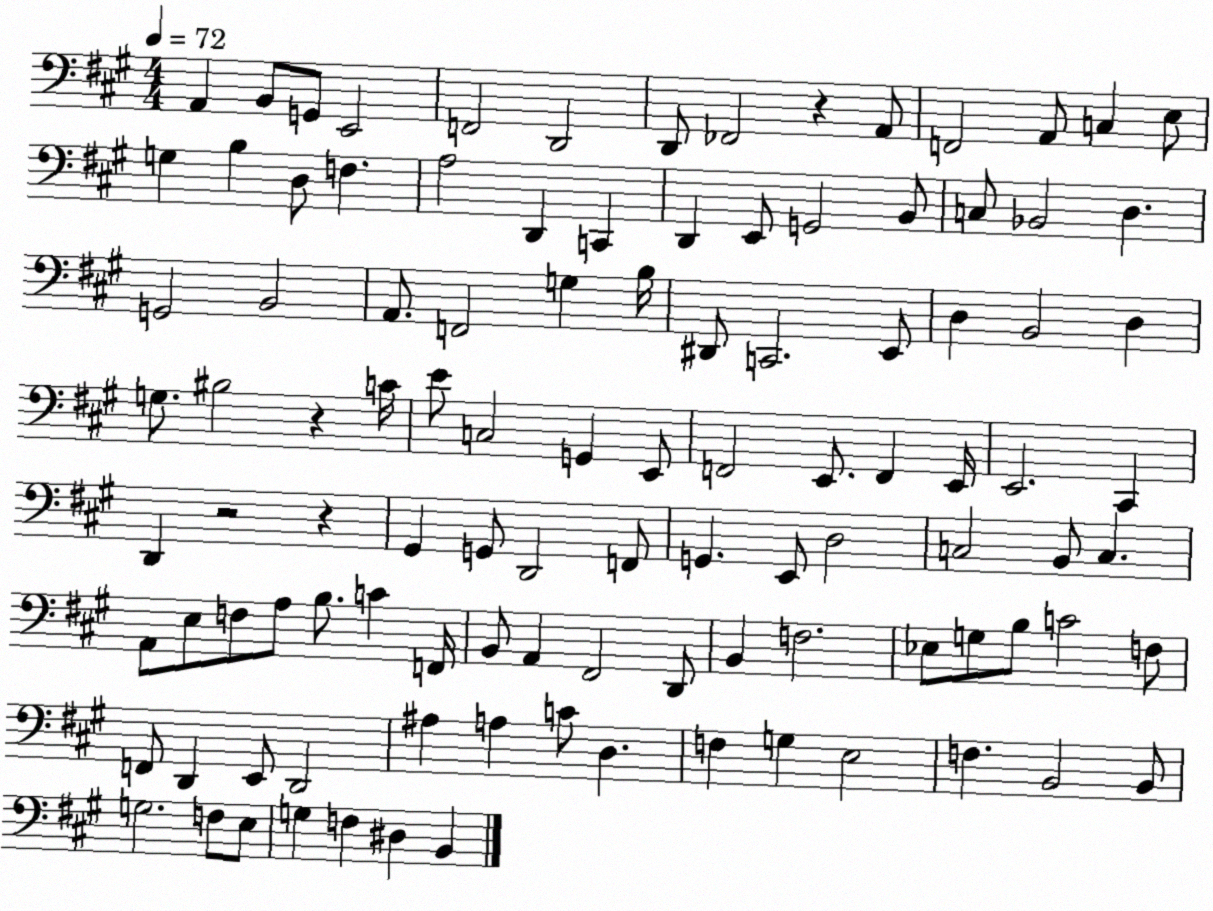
X:1
T:
M:4/4
L:1/8
Q:1/4=72
K:A clef=bass
A,,2 B,, =G,, E,,4 | =F,,4 D,,4 | D,, _F,,4 z2 A,, | =F,,4 A,, =C,2 E, |
=G,2 B,2 D, =F,3 | A,4 D,,2 =C,,2 | D,,2 E,, =G,,4 B,, | =C, _B,,4 D,3 |
=G,,4 B,,4 | A,,3/2 =F,,4 =G,2 B,/2 | ^D,, =C,,6 E,, | D,2 B,,4 D,2 |
=G,3/2 ^B,4 z2 =C/2 | E =C,4 =G,,2 E,, | =F,,4 E,,3/2 =F,,2 E,,/2 | E,,6 C,,2 |
D,,2 z4 z2 | G,,2 =G,, D,,4 =F,, | =G,,3 E,, D,4 | =C,4 B,, =C,3 |
A,, E, =F, A, B,3/2 =C2 =F,,/2 | B,, A,,2 F,,4 D,, | B,,2 =F,6 | _E, =G, B, =C4 =F, |
=F,, D,,2 E,, D,,4 | ^A,2 =A,2 =C D,3 | =F,2 =G,2 E,4 | =F,3 B,,4 B,, |
=G,6 =F, E, | =G,2 =F,2 ^D,2 B,,2 |]